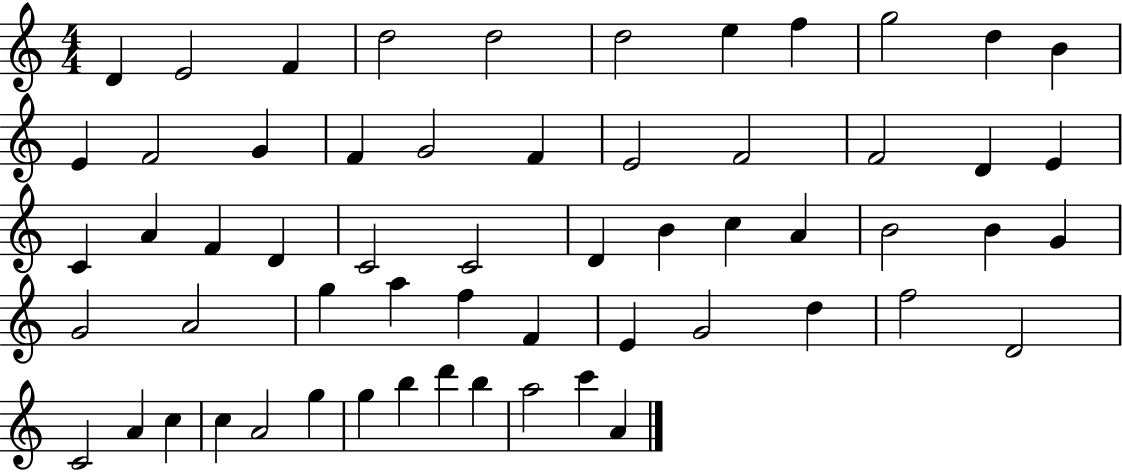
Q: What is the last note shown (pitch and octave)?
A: A4